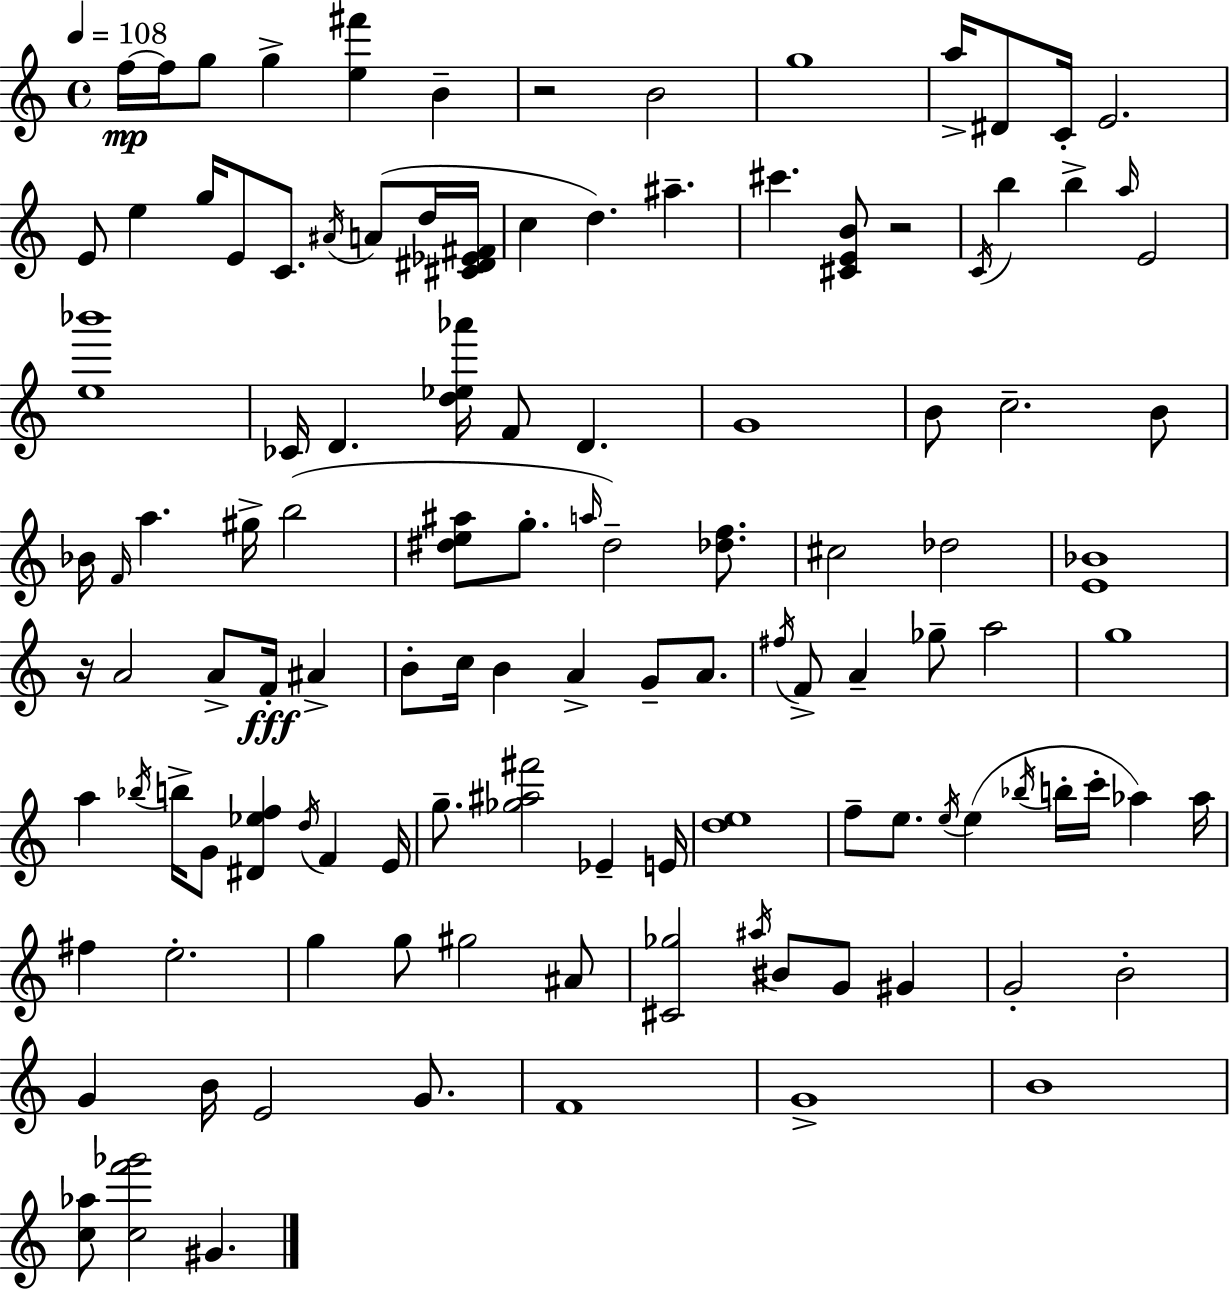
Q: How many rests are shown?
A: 3